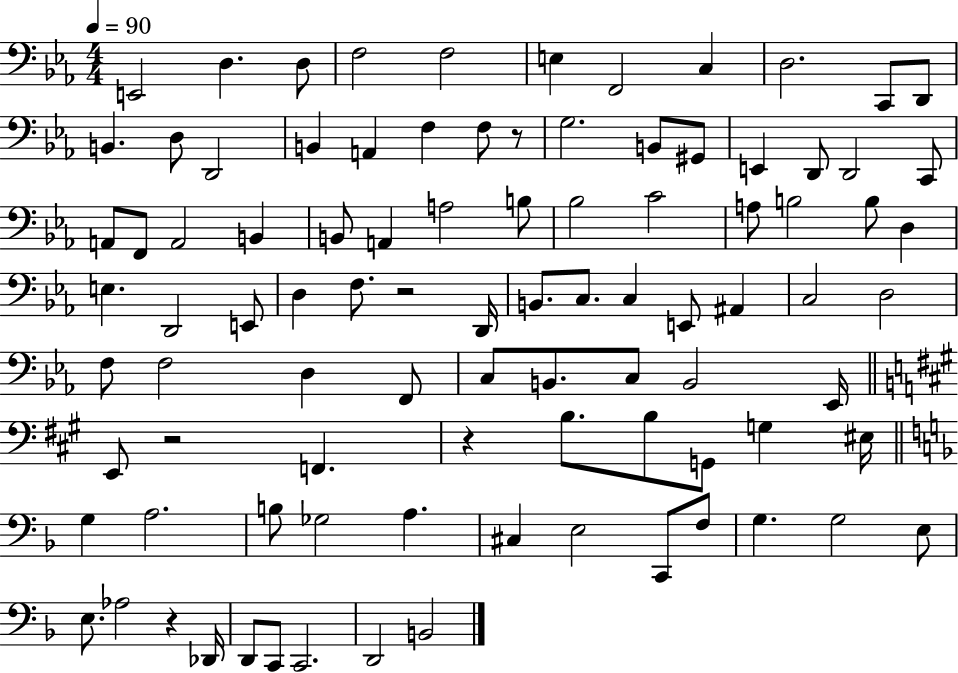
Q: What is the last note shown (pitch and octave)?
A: B2